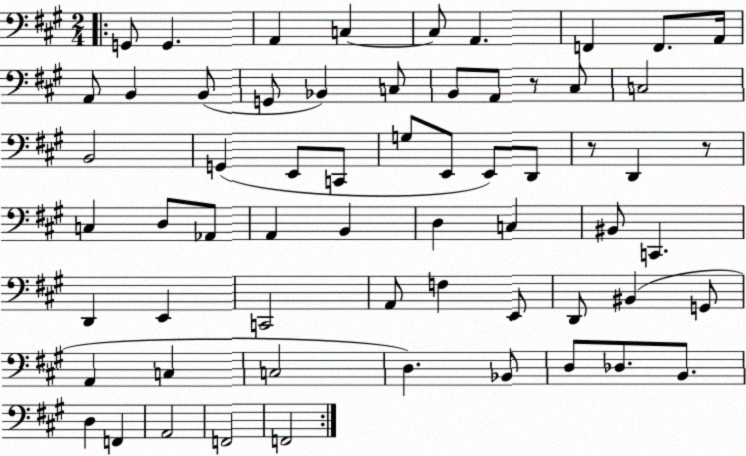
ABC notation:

X:1
T:
M:2/4
L:1/8
K:A clef=bass
|: =G,, =G,,3 | A,,2 =C,2- | =C, A,,3 | =F,,2 =F,,3/2 A,,/2 |
A,, B,,2 (B,, | =G,, _B,,2) =C, | B,, A,, z C, | =C,4 |
B,,4 | (=G,,2 E,, =C,, | =G, E,, E,,) D,, | z D,,2 z |
=C,2 D, _A,, | A,,2 B,,2 | D,2 =C,2 | ^B,, =C,,3 |
D,,2 E,,2 | =C,,4 | A,, =F,2 E,, | D,, (^B,,2 =G,, |
A,,2 =C,2 | =C,4 | D,3) _B,, | D, _D,3/2 B,,3/2 |
D,2 =F,,2 | A,,4 | =F,,4 | =F,,4 :|